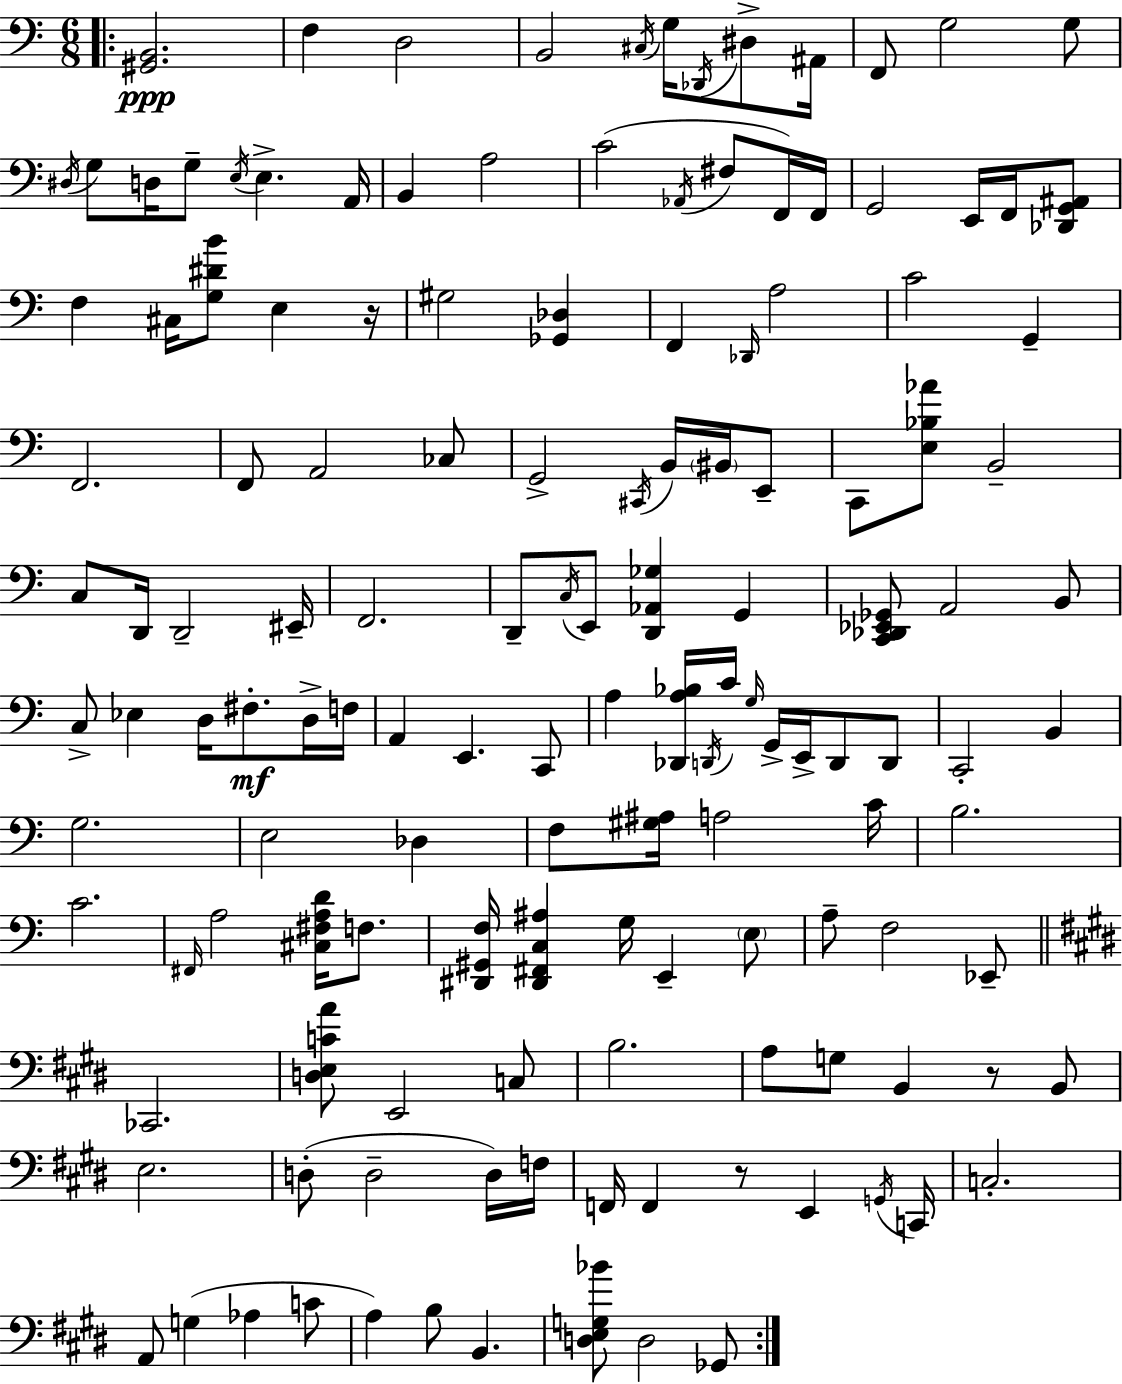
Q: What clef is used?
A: bass